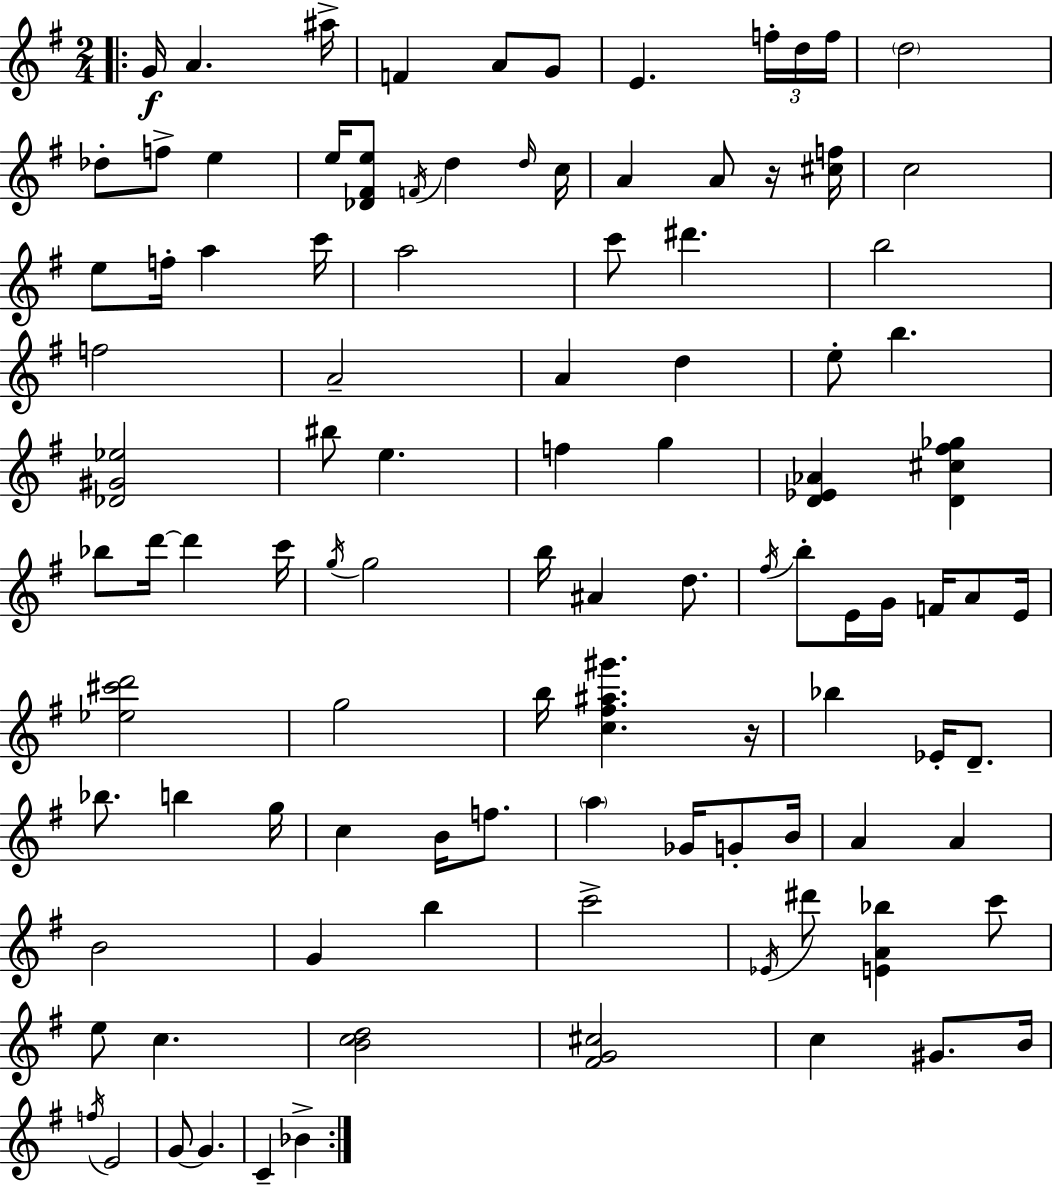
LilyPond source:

{
  \clef treble
  \numericTimeSignature
  \time 2/4
  \key e \minor
  \repeat volta 2 { \bar ".|:" g'16\f a'4. ais''16-> | f'4 a'8 g'8 | e'4. \tuplet 3/2 { f''16-. d''16 f''16 } | \parenthesize d''2 | \break des''8-. f''8-> e''4 | e''16 <des' fis' e''>8 \acciaccatura { f'16 } d''4 \grace { d''16 } c''16 | a'4 a'8 r16 <cis'' f''>16 | c''2 | \break e''8 f''16-. a''4 c'''16 | a''2 | c'''8 dis'''4. | b''2 | \break f''2 | a'2-- | a'4 d''4 | e''8-. b''4. | \break <des' gis' ees''>2 | bis''8 e''4. | f''4 g''4 | <d' ees' aes'>4 <d' cis'' fis'' ges''>4 | \break bes''8 d'''16~ d'''4 c'''16 | \acciaccatura { g''16 } g''2 | b''16 ais'4 d''8. | \acciaccatura { fis''16 } b''8-. e'16 g'16 f'16 a'8 e'16 | \break <ees'' cis''' d'''>2 | g''2 | b''16 <c'' fis'' ais'' gis'''>4. r16 | bes''4 ees'16-. d'8.-- | \break bes''8. b''4 g''16 | c''4 b'16 f''8. | \parenthesize a''4 ges'16 g'8-. b'16 | a'4 a'4 | \break b'2 | g'4 b''4 | c'''2-> | \acciaccatura { ees'16 } dis'''8 <e' a' bes''>4 c'''8 | \break e''8 c''4. | <b' c'' d''>2 | <fis' g' cis''>2 | c''4 gis'8. b'16 | \break \acciaccatura { f''16 } e'2 | g'8~ g'4. | c'4-- bes'4-> | }
}